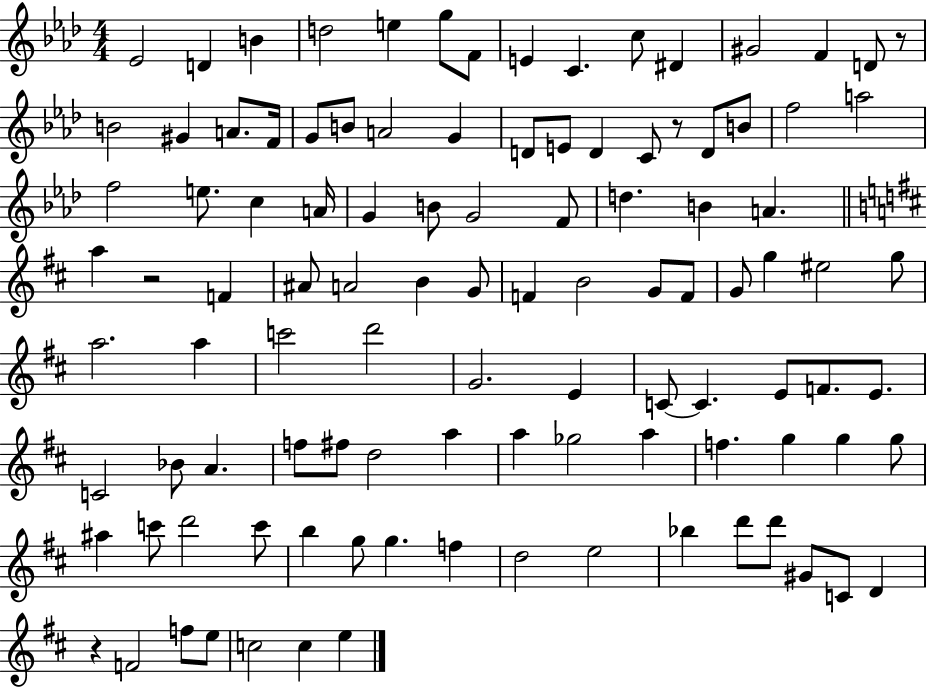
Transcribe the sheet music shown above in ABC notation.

X:1
T:
M:4/4
L:1/8
K:Ab
E4 =D2 =B2 | =d4 =e2 g F | =E2 C3 c ^D2 | ^G4 F2 =D z |
=B4 ^G2 =A3/2 F/2 | G =B =A4 G2 | =D =E =D2 C z =D =B | f4 =a4 |
f4 =e3/2 c2 =A/2 | G2 =B G4 F | =d3 =B2 =A3 ||
K:Bm
a2 z4 =F2 | ^A =A4 B2 G | =F2 B4 G =F | G g2 ^e4 g |
a6 a2 | =c'4 d'4 | G6 E2 | =C- =C3 E =F3/2 E3/2 |
=C4 _B A3 | =f ^f d4 a2 | a2 _g4 a2 | =f3 g2 g2 g |
^a2 =c' d'4 =c' | b2 g g3 =f2 | d4 e4 | _b2 d' d' ^G =C D2 |
z2 =F4 =f e | =c4 =c2 e2 |]